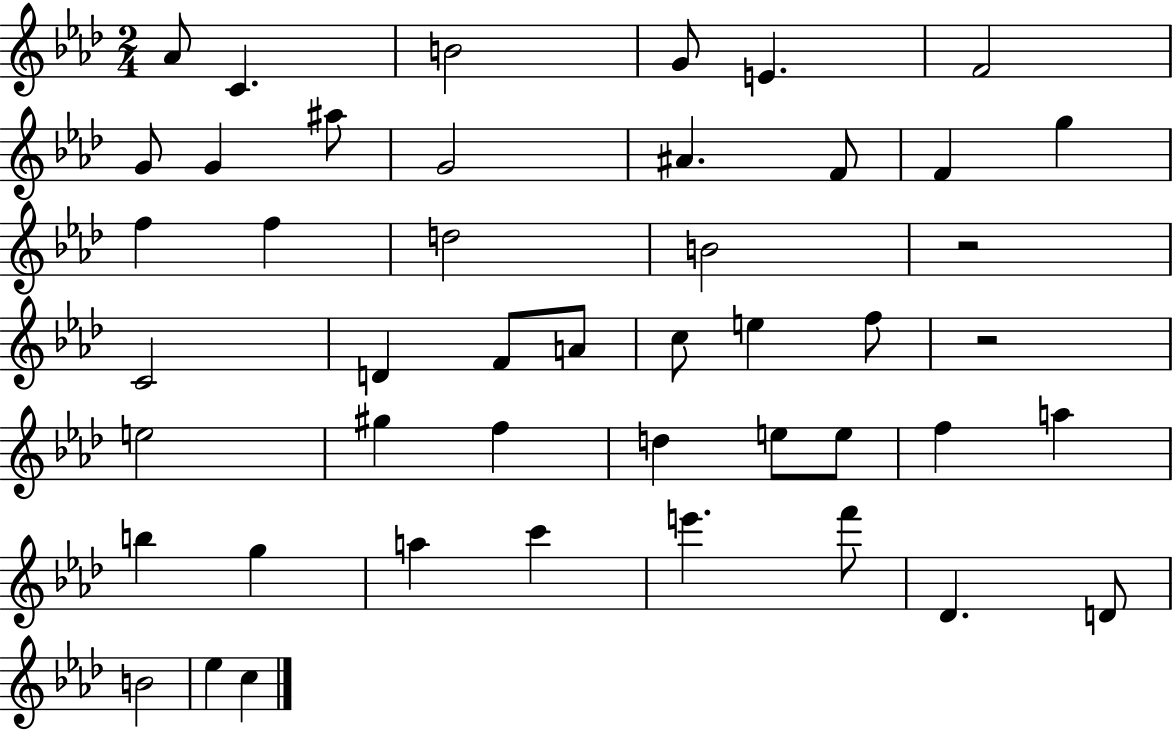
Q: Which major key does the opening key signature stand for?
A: Ab major